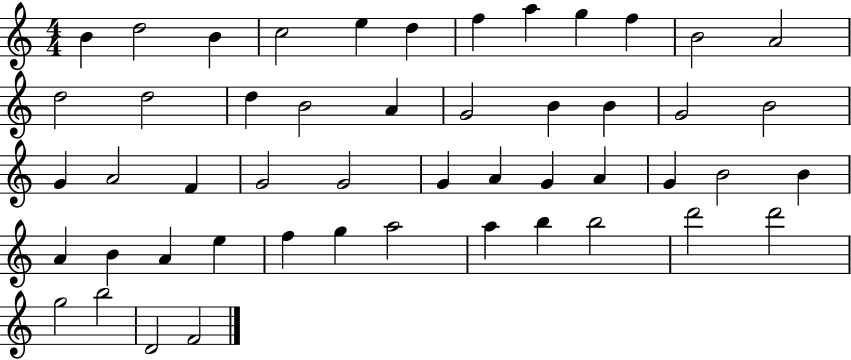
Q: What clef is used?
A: treble